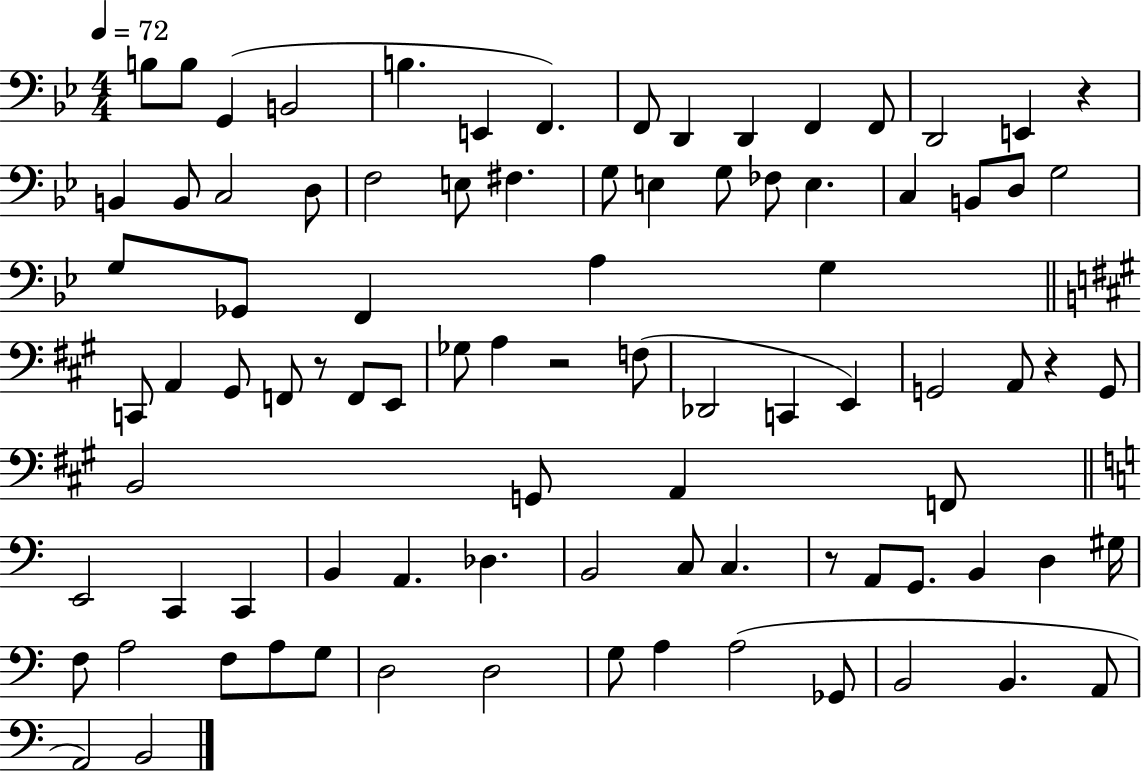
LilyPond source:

{
  \clef bass
  \numericTimeSignature
  \time 4/4
  \key bes \major
  \tempo 4 = 72
  b8 b8 g,4( b,2 | b4. e,4 f,4.) | f,8 d,4 d,4 f,4 f,8 | d,2 e,4 r4 | \break b,4 b,8 c2 d8 | f2 e8 fis4. | g8 e4 g8 fes8 e4. | c4 b,8 d8 g2 | \break g8 ges,8 f,4 a4 g4 | \bar "||" \break \key a \major c,8 a,4 gis,8 f,8 r8 f,8 e,8 | ges8 a4 r2 f8( | des,2 c,4 e,4) | g,2 a,8 r4 g,8 | \break b,2 g,8 a,4 f,8 | \bar "||" \break \key c \major e,2 c,4 c,4 | b,4 a,4. des4. | b,2 c8 c4. | r8 a,8 g,8. b,4 d4 gis16 | \break f8 a2 f8 a8 g8 | d2 d2 | g8 a4 a2( ges,8 | b,2 b,4. a,8 | \break a,2) b,2 | \bar "|."
}